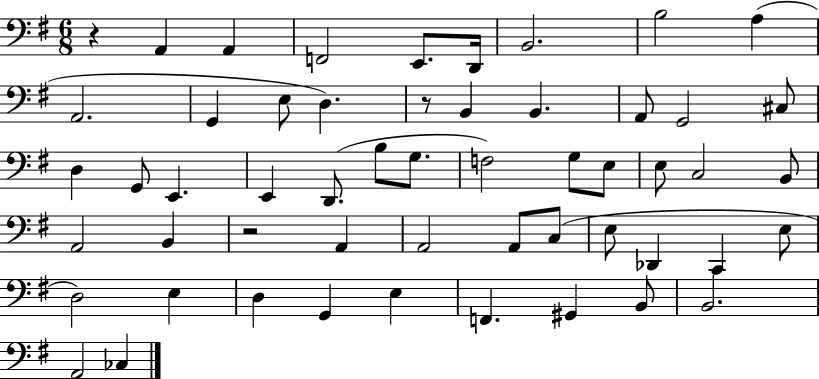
{
  \clef bass
  \numericTimeSignature
  \time 6/8
  \key g \major
  r4 a,4 a,4 | f,2 e,8. d,16 | b,2. | b2 a4( | \break a,2. | g,4 e8 d4.) | r8 b,4 b,4. | a,8 g,2 cis8 | \break d4 g,8 e,4. | e,4 d,8.( b8 g8. | f2) g8 e8 | e8 c2 b,8 | \break a,2 b,4 | r2 a,4 | a,2 a,8 c8( | e8 des,4 c,4 e8 | \break d2) e4 | d4 g,4 e4 | f,4. gis,4 b,8 | b,2. | \break a,2 ces4 | \bar "|."
}